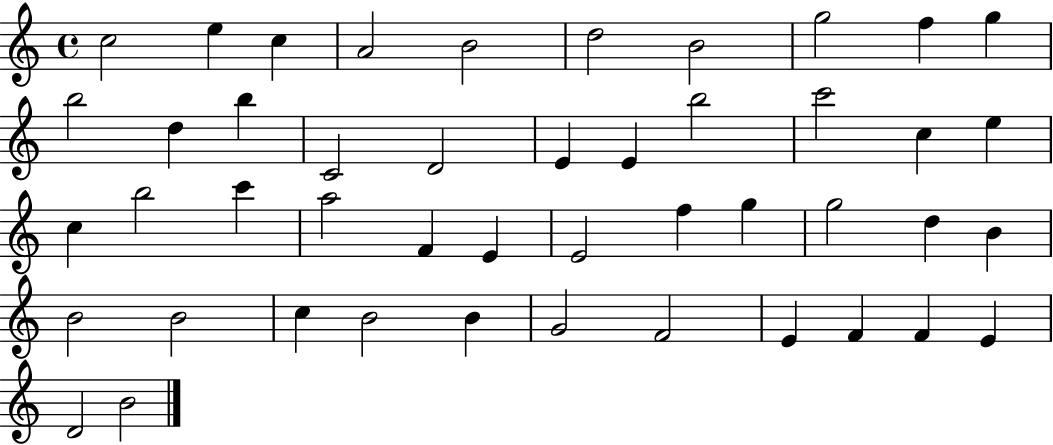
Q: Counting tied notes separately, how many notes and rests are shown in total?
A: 46